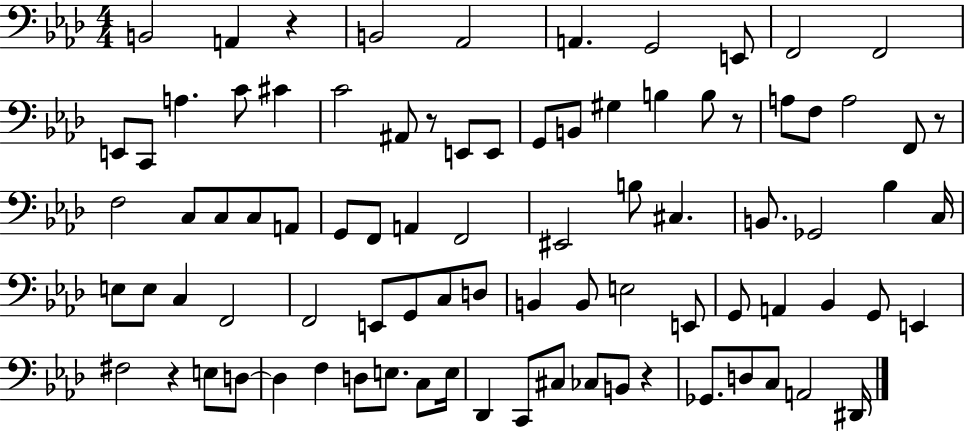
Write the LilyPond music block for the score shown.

{
  \clef bass
  \numericTimeSignature
  \time 4/4
  \key aes \major
  b,2 a,4 r4 | b,2 aes,2 | a,4. g,2 e,8 | f,2 f,2 | \break e,8 c,8 a4. c'8 cis'4 | c'2 ais,8 r8 e,8 e,8 | g,8 b,8 gis4 b4 b8 r8 | a8 f8 a2 f,8 r8 | \break f2 c8 c8 c8 a,8 | g,8 f,8 a,4 f,2 | eis,2 b8 cis4. | b,8. ges,2 bes4 c16 | \break e8 e8 c4 f,2 | f,2 e,8 g,8 c8 d8 | b,4 b,8 e2 e,8 | g,8 a,4 bes,4 g,8 e,4 | \break fis2 r4 e8 d8~ | d4 f4 d8 e8. c8 e16 | des,4 c,8 cis8 ces8 b,8 r4 | ges,8. d8 c8 a,2 dis,16 | \break \bar "|."
}